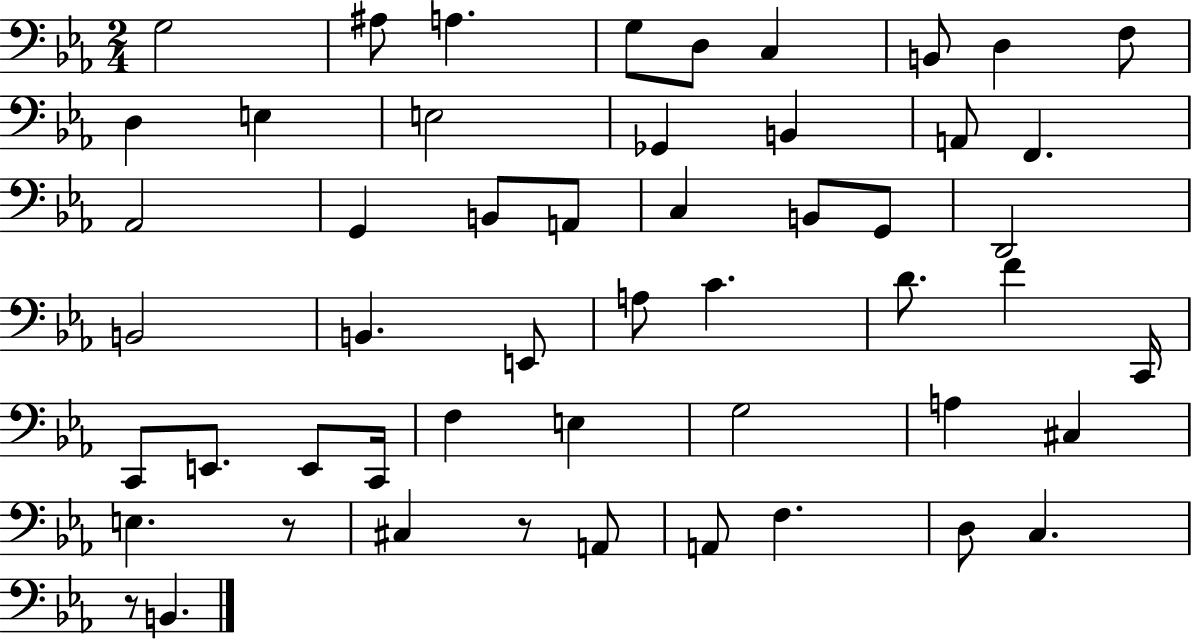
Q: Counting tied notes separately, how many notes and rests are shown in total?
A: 52